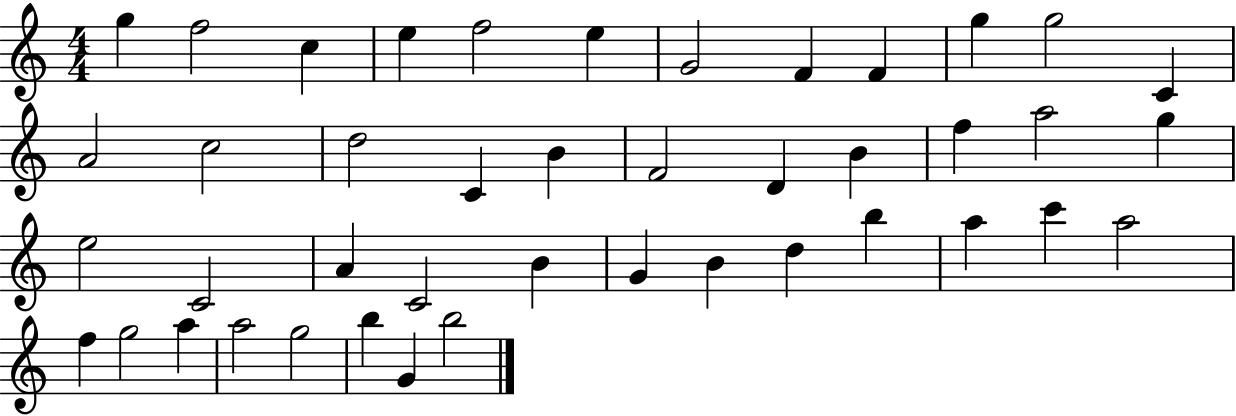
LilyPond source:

{
  \clef treble
  \numericTimeSignature
  \time 4/4
  \key c \major
  g''4 f''2 c''4 | e''4 f''2 e''4 | g'2 f'4 f'4 | g''4 g''2 c'4 | \break a'2 c''2 | d''2 c'4 b'4 | f'2 d'4 b'4 | f''4 a''2 g''4 | \break e''2 c'2 | a'4 c'2 b'4 | g'4 b'4 d''4 b''4 | a''4 c'''4 a''2 | \break f''4 g''2 a''4 | a''2 g''2 | b''4 g'4 b''2 | \bar "|."
}